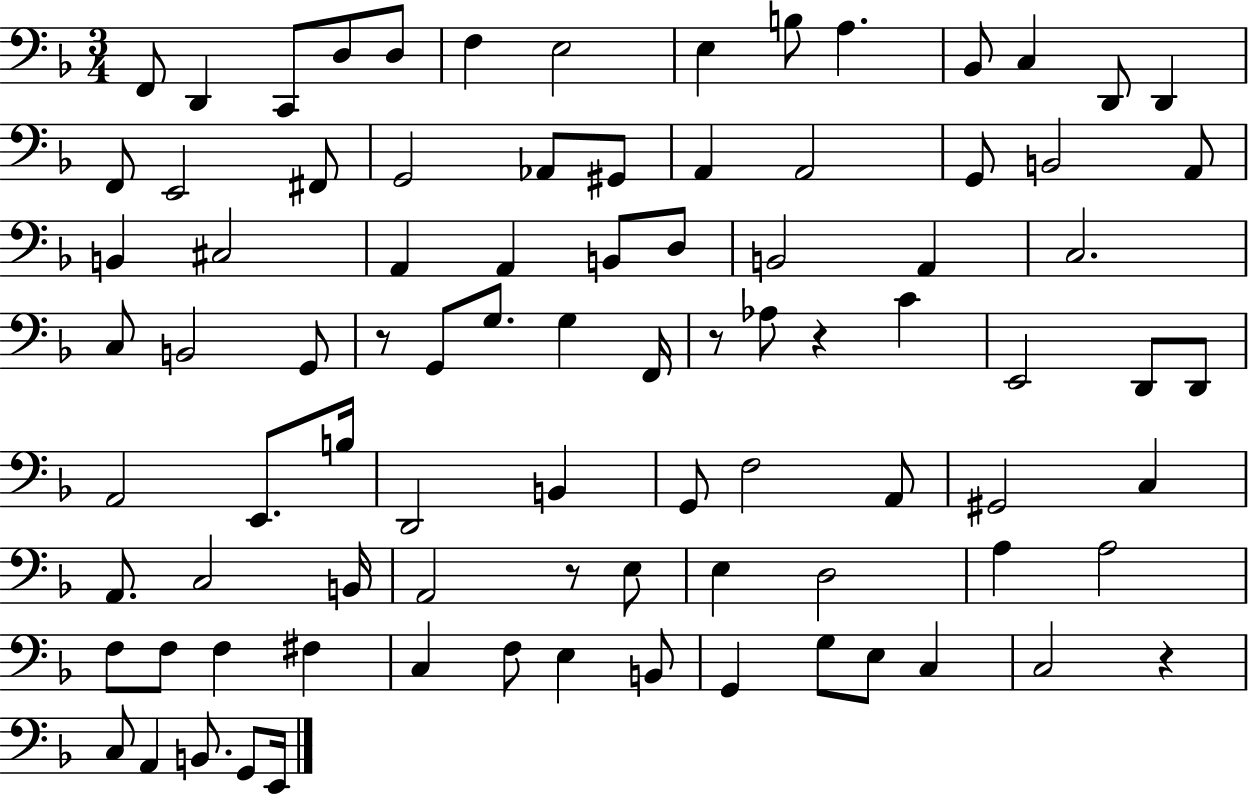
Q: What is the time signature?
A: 3/4